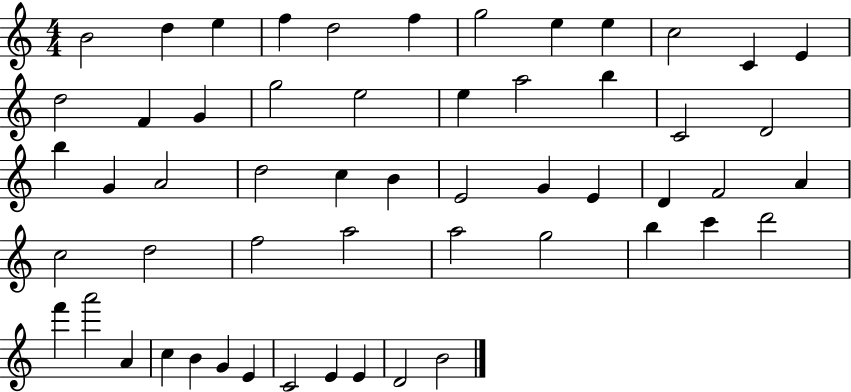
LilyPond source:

{
  \clef treble
  \numericTimeSignature
  \time 4/4
  \key c \major
  b'2 d''4 e''4 | f''4 d''2 f''4 | g''2 e''4 e''4 | c''2 c'4 e'4 | \break d''2 f'4 g'4 | g''2 e''2 | e''4 a''2 b''4 | c'2 d'2 | \break b''4 g'4 a'2 | d''2 c''4 b'4 | e'2 g'4 e'4 | d'4 f'2 a'4 | \break c''2 d''2 | f''2 a''2 | a''2 g''2 | b''4 c'''4 d'''2 | \break f'''4 a'''2 a'4 | c''4 b'4 g'4 e'4 | c'2 e'4 e'4 | d'2 b'2 | \break \bar "|."
}